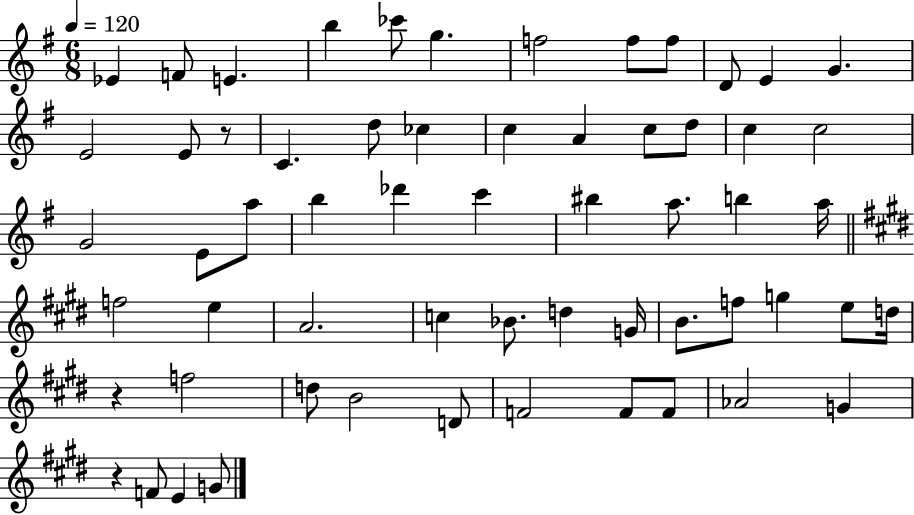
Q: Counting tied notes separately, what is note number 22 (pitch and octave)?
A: C5